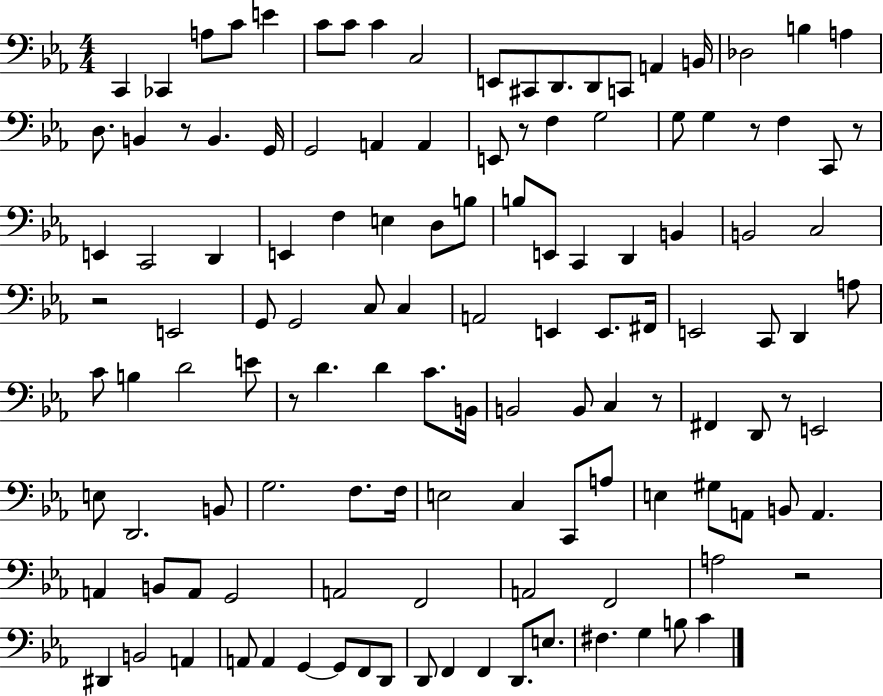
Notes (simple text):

C2/q Cb2/q A3/e C4/e E4/q C4/e C4/e C4/q C3/h E2/e C#2/e D2/e. D2/e C2/e A2/q B2/s Db3/h B3/q A3/q D3/e. B2/q R/e B2/q. G2/s G2/h A2/q A2/q E2/e R/e F3/q G3/h G3/e G3/q R/e F3/q C2/e R/e E2/q C2/h D2/q E2/q F3/q E3/q D3/e B3/e B3/e E2/e C2/q D2/q B2/q B2/h C3/h R/h E2/h G2/e G2/h C3/e C3/q A2/h E2/q E2/e. F#2/s E2/h C2/e D2/q A3/e C4/e B3/q D4/h E4/e R/e D4/q. D4/q C4/e. B2/s B2/h B2/e C3/q R/e F#2/q D2/e R/e E2/h E3/e D2/h. B2/e G3/h. F3/e. F3/s E3/h C3/q C2/e A3/e E3/q G#3/e A2/e B2/e A2/q. A2/q B2/e A2/e G2/h A2/h F2/h A2/h F2/h A3/h R/h D#2/q B2/h A2/q A2/e A2/q G2/q G2/e F2/e D2/e D2/e F2/q F2/q D2/e. E3/e. F#3/q. G3/q B3/e C4/q